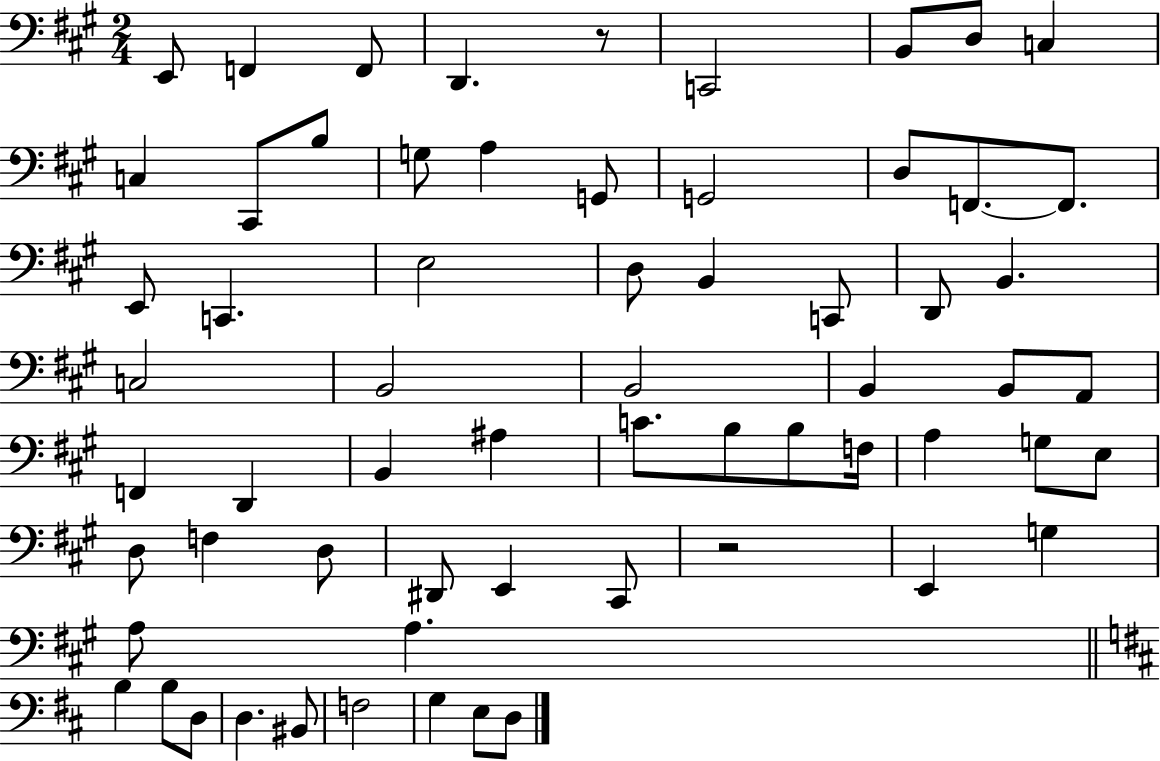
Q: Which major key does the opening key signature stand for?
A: A major